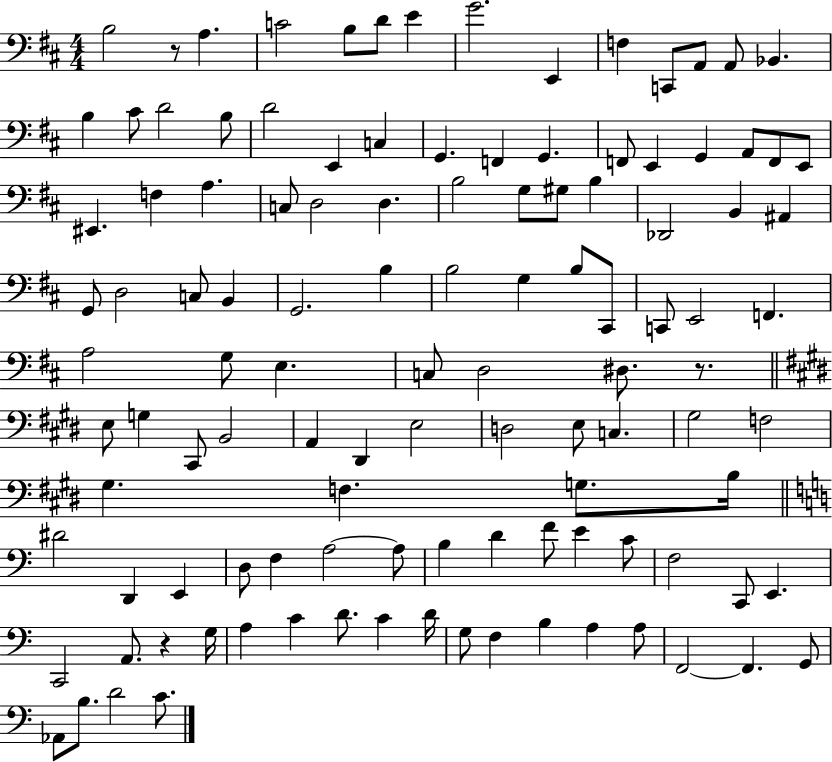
X:1
T:
M:4/4
L:1/8
K:D clef=bass
B,4 z A,3 | =C4 B, D E2 | G6 E,,2 | =F,2 =C,, A,, A,, _B,,3 |
B,2 C D4 B, | D4 E,,2 =C,2 | G,,3 =F,,2 G,,3 | =F,, E,,2 G,,2 A,, =F,, E,, |
^E,,3 =F,2 A,3 | =C, D,4 D,3 | B,4 G, ^G, B,2 | _D,,4 B,,2 ^A,,2 |
G,, D,4 =C, B,,2 | G,,6 B,2 | B,4 G,2 B, C,, | =C,, E,,4 =F,,3 |
A,4 G, E,3 | =C, D,4 ^D,3/2 z3/2 ||
K:E clef=bass
E, =G,2 C,, B,,4 | A,,2 D,,2 E,4 | =D,4 E, =C,3 | G,4 =F,4 |
G,3 =F,3 =G,3/2 B,/2 ||
K:C clef=bass
^D4 =D,,2 E,,2 | D, F,2 A,4- A, | B,2 D2 F E2 C | F,4 C,, E,,3 |
C,,4 A,,3/2 z2 G,/2 | A,2 C2 D3/2 C2 D/2 | G, F,2 B,2 A,2 A, | F,,4- F,,3 G,, |
_A,, B,3/2 D4 C3/2 |]